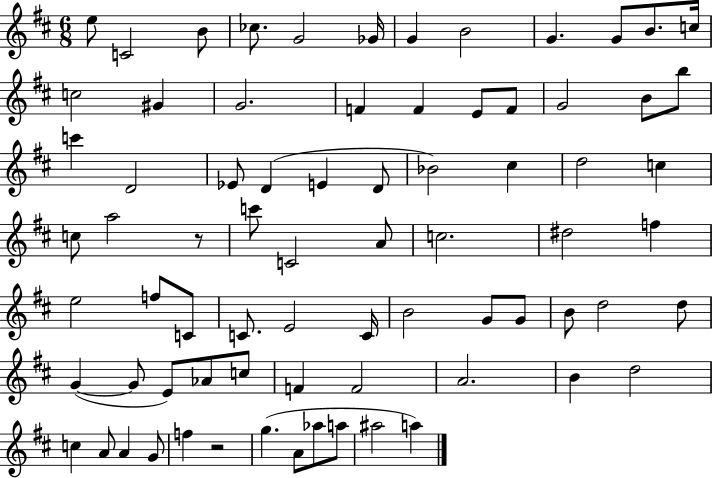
{
  \clef treble
  \numericTimeSignature
  \time 6/8
  \key d \major
  e''8 c'2 b'8 | ces''8. g'2 ges'16 | g'4 b'2 | g'4. g'8 b'8. c''16 | \break c''2 gis'4 | g'2. | f'4 f'4 e'8 f'8 | g'2 b'8 b''8 | \break c'''4 d'2 | ees'8 d'4( e'4 d'8 | bes'2) cis''4 | d''2 c''4 | \break c''8 a''2 r8 | c'''8 c'2 a'8 | c''2. | dis''2 f''4 | \break e''2 f''8 c'8 | c'8. e'2 c'16 | b'2 g'8 g'8 | b'8 d''2 d''8 | \break g'4~( g'8 e'8) aes'8 c''8 | f'4 f'2 | a'2. | b'4 d''2 | \break c''4 a'8 a'4 g'8 | f''4 r2 | g''4.( a'8 aes''8 a''8 | ais''2 a''4) | \break \bar "|."
}